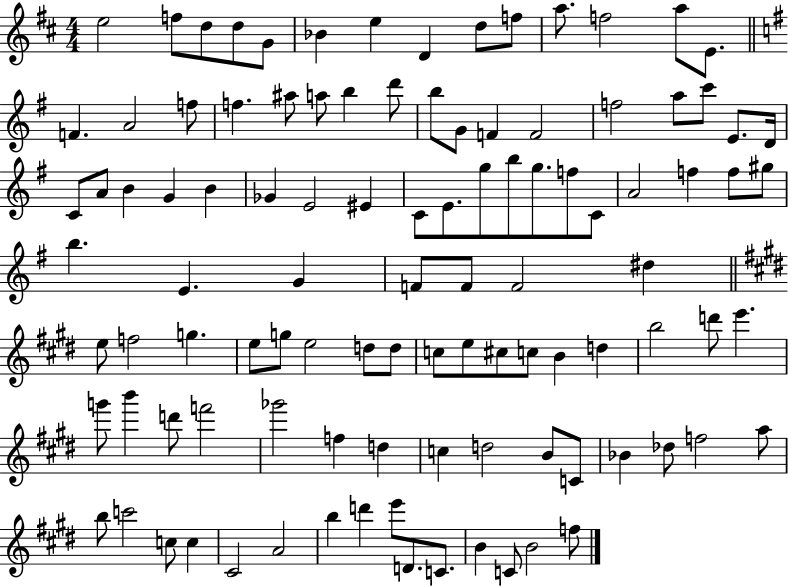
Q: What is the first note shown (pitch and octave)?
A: E5